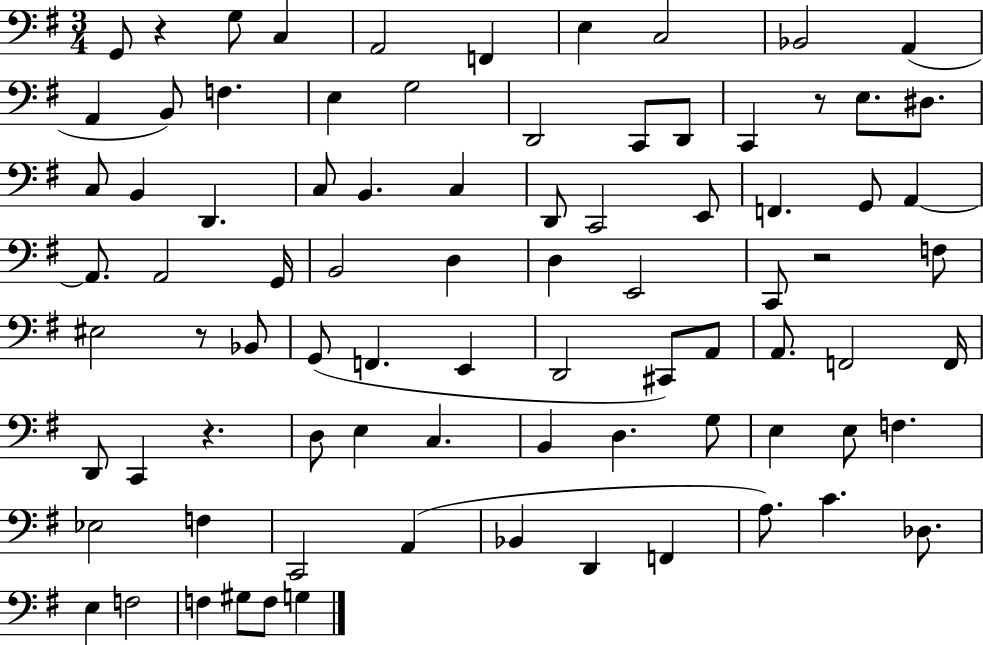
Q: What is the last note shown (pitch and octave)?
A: G3